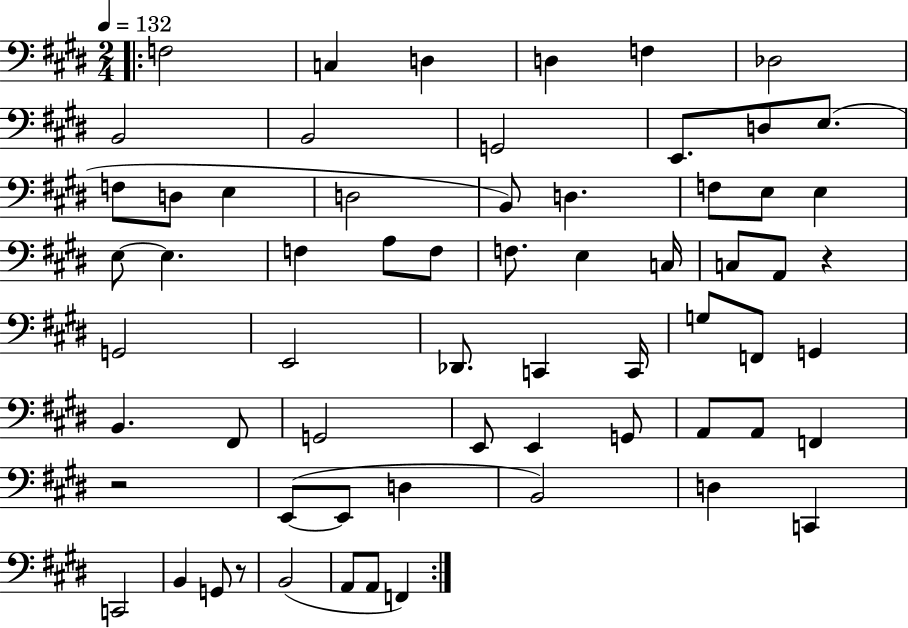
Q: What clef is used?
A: bass